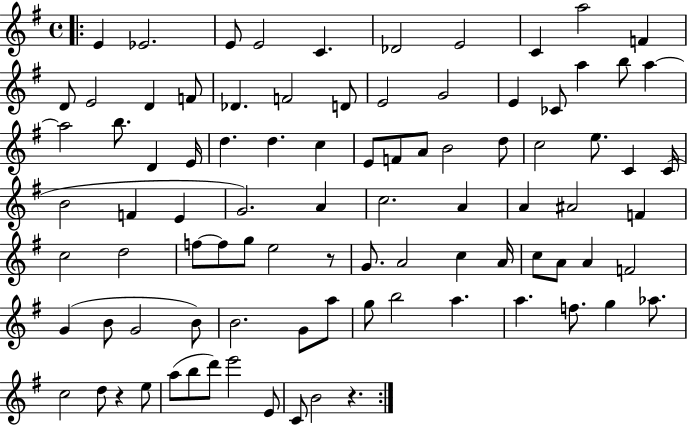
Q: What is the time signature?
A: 4/4